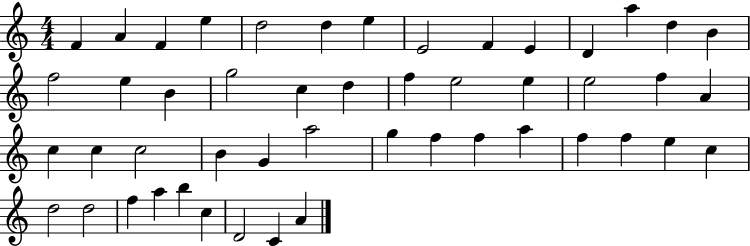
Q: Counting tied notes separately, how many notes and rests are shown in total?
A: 49